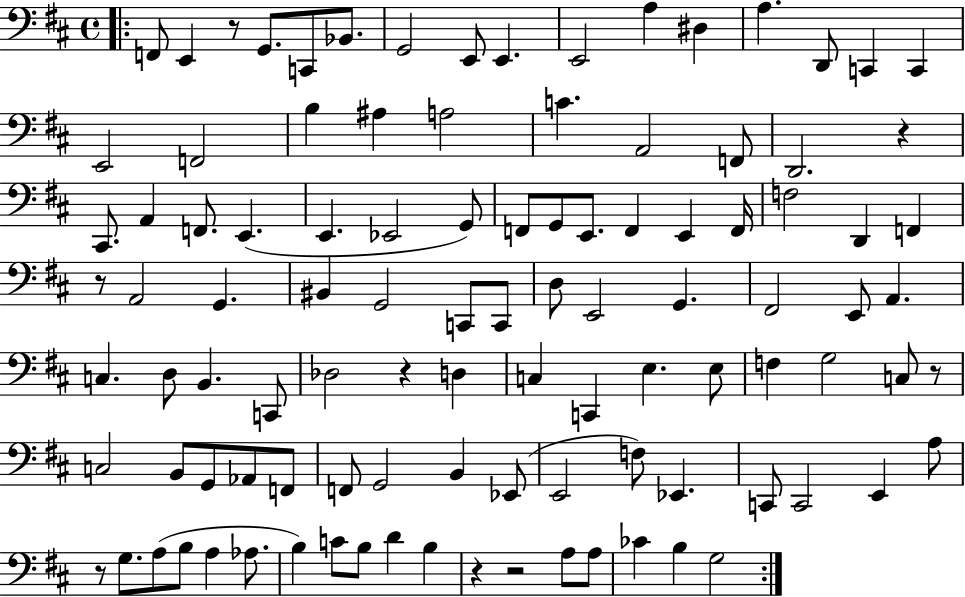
{
  \clef bass
  \time 4/4
  \defaultTimeSignature
  \key d \major
  \repeat volta 2 { \bar ".|:" f,8 e,4 r8 g,8. c,8 bes,8. | g,2 e,8 e,4. | e,2 a4 dis4 | a4. d,8 c,4 c,4 | \break e,2 f,2 | b4 ais4 a2 | c'4. a,2 f,8 | d,2. r4 | \break cis,8. a,4 f,8. e,4.( | e,4. ees,2 g,8) | f,8 g,8 e,8. f,4 e,4 f,16 | f2 d,4 f,4 | \break r8 a,2 g,4. | bis,4 g,2 c,8 c,8 | d8 e,2 g,4. | fis,2 e,8 a,4. | \break c4. d8 b,4. c,8 | des2 r4 d4 | c4 c,4 e4. e8 | f4 g2 c8 r8 | \break c2 b,8 g,8 aes,8 f,8 | f,8 g,2 b,4 ees,8( | e,2 f8) ees,4. | c,8 c,2 e,4 a8 | \break r8 g8. a8( b8 a4 aes8. | b4) c'8 b8 d'4 b4 | r4 r2 a8 a8 | ces'4 b4 g2 | \break }
}